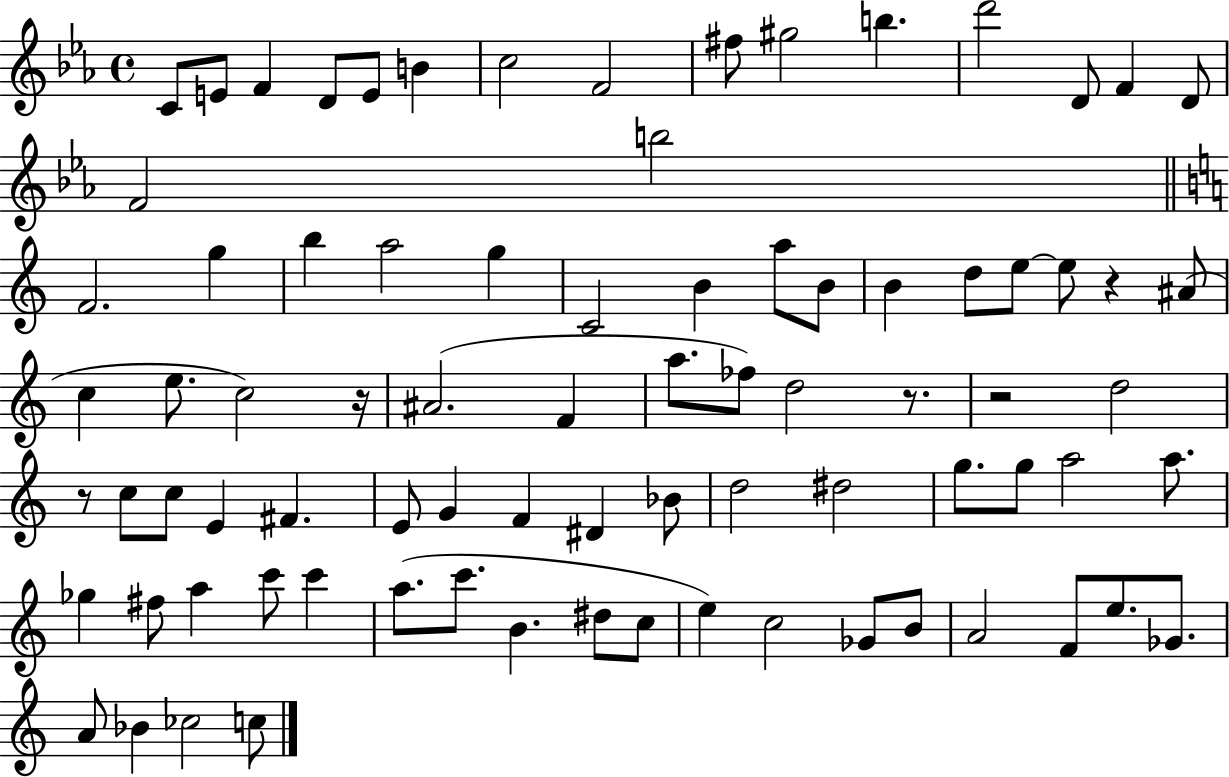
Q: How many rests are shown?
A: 5